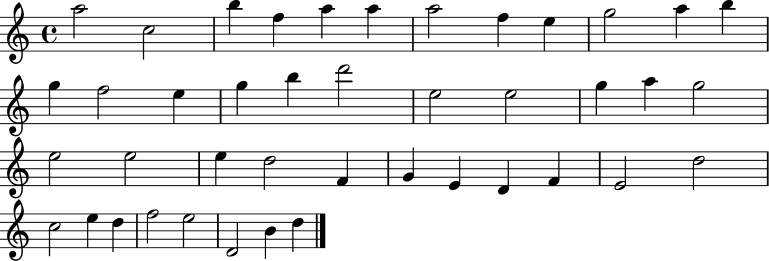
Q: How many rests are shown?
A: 0